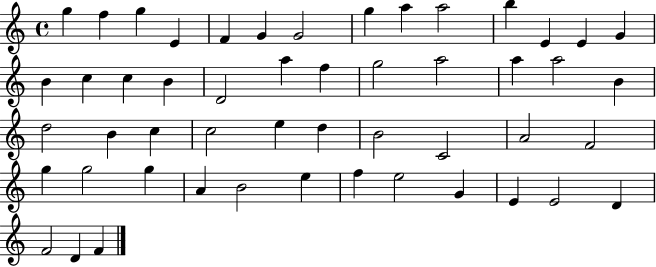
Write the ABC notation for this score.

X:1
T:
M:C
L:1/8
K:C
g2 f2 g2 E2 | F2 G2 G4 | g2 a2 a4 | b2 E2 E2 G2 |
B2 c2 c2 B2 | D4 a2 f2 | g4 a4 | a2 a4 B2 |
d4 B2 c2 | c4 e2 d2 | B4 C4 | A4 F4 |
g2 g4 g2 | A2 B4 e2 | f2 e4 G2 | E2 E4 D2 |
F4 D2 F2 |]